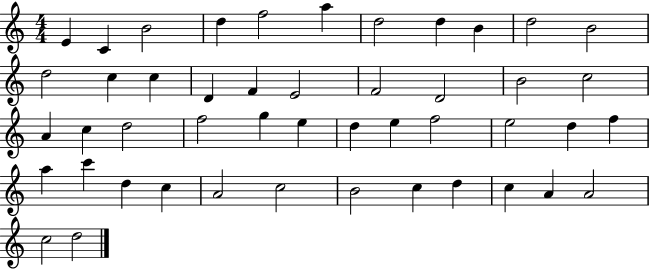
E4/q C4/q B4/h D5/q F5/h A5/q D5/h D5/q B4/q D5/h B4/h D5/h C5/q C5/q D4/q F4/q E4/h F4/h D4/h B4/h C5/h A4/q C5/q D5/h F5/h G5/q E5/q D5/q E5/q F5/h E5/h D5/q F5/q A5/q C6/q D5/q C5/q A4/h C5/h B4/h C5/q D5/q C5/q A4/q A4/h C5/h D5/h